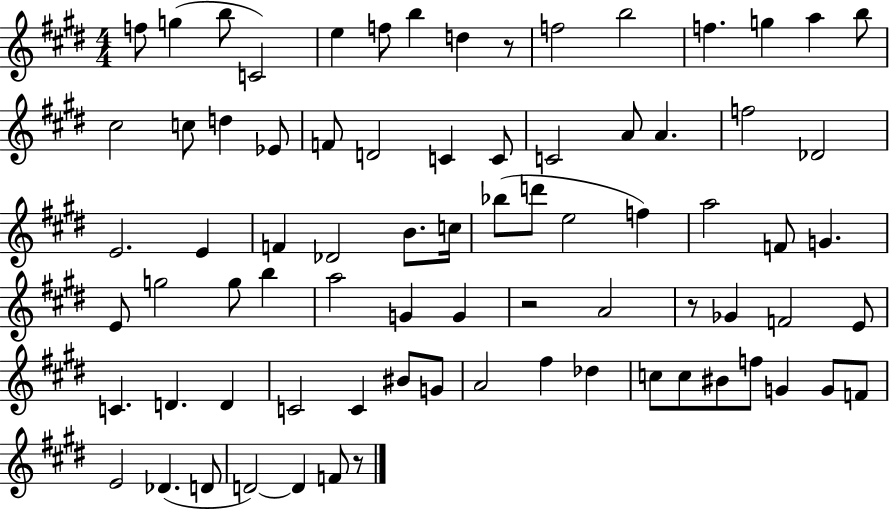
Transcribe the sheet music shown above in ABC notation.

X:1
T:
M:4/4
L:1/8
K:E
=f (=g2 b =C4) | e2 =f b2 =d2 z | =f4 b4 | =f3 =g2 a2 b |
c4 =c =d2 _E | =F =D4 =C2 =C | =C4 A A3 | =f4 _D4 |
E6 E2 | =F2 _D4 B3/2 =c/2 | (_b =d' e4 =f2) | a4 =F =G3 |
E =g4 =g b2 | a4 =G2 =G2 | z4 A4 | z _G2 =F4 E |
=C3 =D3 =D2 | =C4 =C2 ^B =G | A4 f2 _d2 | =c =c ^B =f =G2 =G =F |
E4 (_D3 =D | =D4-) =D2 =F z |]